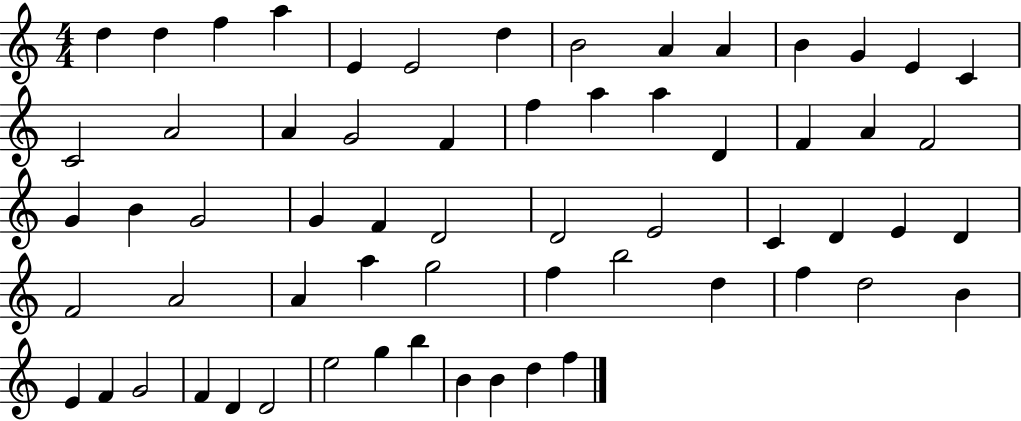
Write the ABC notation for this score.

X:1
T:
M:4/4
L:1/8
K:C
d2 d2 f2 a2 | E2 E4 d2 | B4 A2 A2 | B2 G2 E2 C2 |
C4 A4 | A2 G4 F2 | f2 a2 a2 D2 | F2 A2 F4 |
G2 B2 G4 | G2 F2 D4 | D4 E4 | C2 D2 E2 D2 |
F4 A4 | A2 a2 g4 | f2 b4 d2 | f2 d4 B2 |
E2 F2 G4 | F2 D2 D4 | e4 g2 b2 | B2 B2 d2 f2 |]